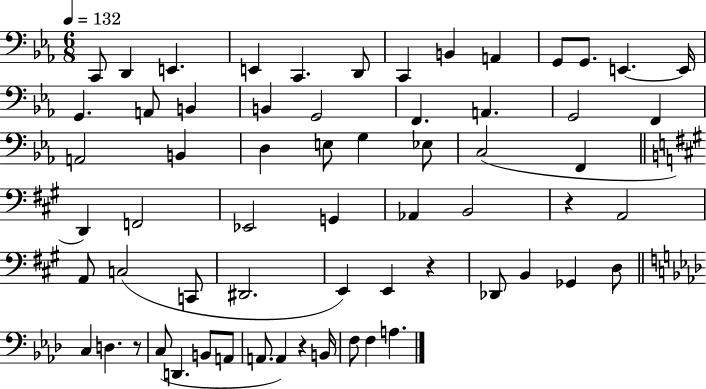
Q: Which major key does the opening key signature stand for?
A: Eb major